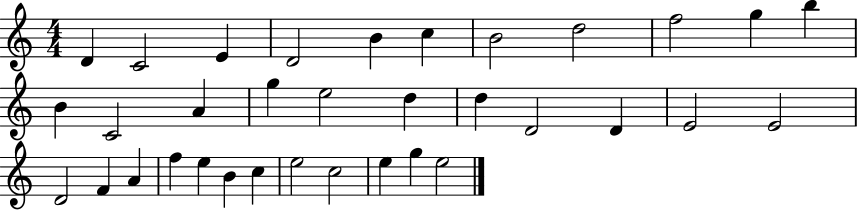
X:1
T:
M:4/4
L:1/8
K:C
D2 C4 E2 | D4 B2 c2 | B4 d4 | f4 g2 b2 |
B2 C4 A2 | g2 e4 d2 | d2 D4 D2 | E4 E4 |
D4 F2 A2 | f2 e2 B2 c2 | e4 c4 | e2 g2 e4 |]